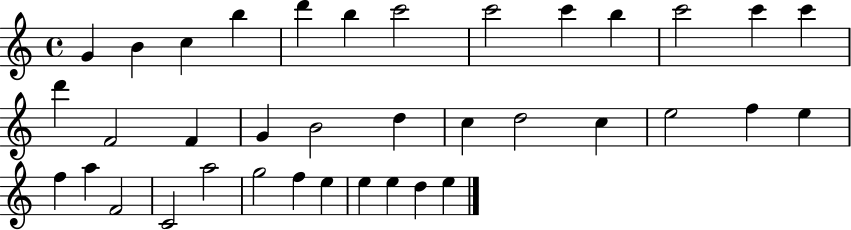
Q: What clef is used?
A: treble